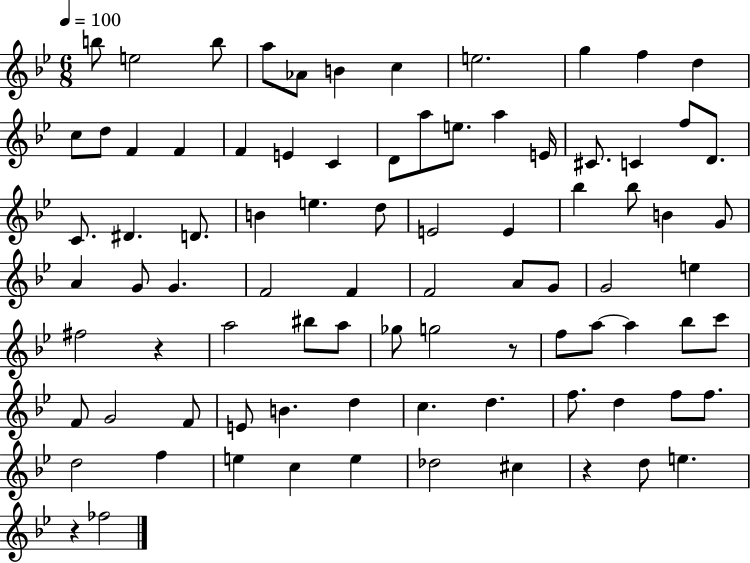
X:1
T:
M:6/8
L:1/8
Q:1/4=100
K:Bb
=b =e4 =b | a _A =B2 c2 | =e6 | g2 f2 d2 |
c d F2 F2 | F2 =E2 C2 | D a =e3/2 a2 =E/2 | ^C3/2 =C2 f D3/2 |
C3/2 ^D3 =D3/2 | =B2 =e3 d | =E4 =E2 | b2 b =B2 G |
A2 G G3 | F4 F2 | F4 A G | G4 =e2 |
^f4 z2 | a4 ^b a | _g =g4 z | f a- a2 b c' |
F G4 F | =E =B3 d2 | c3 d3 | f3/2 d2 f f3/2 |
d4 f2 | =e2 c2 =e2 | _d4 ^c2 | z2 d =e3 |
z2 _f4 |]